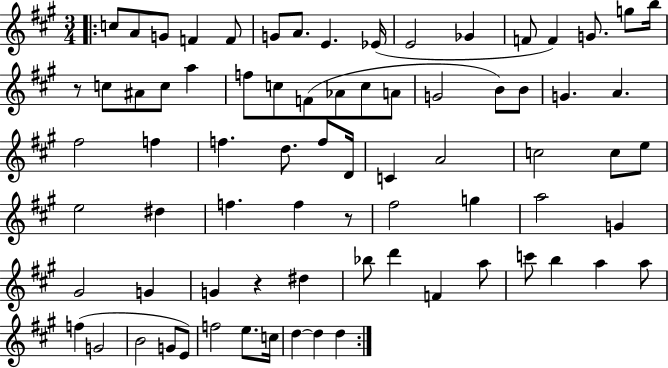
{
  \clef treble
  \numericTimeSignature
  \time 3/4
  \key a \major
  \repeat volta 2 { \bar ".|:" c''8 a'8 g'8 f'4 f'8 | g'8 a'8. e'4. ees'16( | e'2 ges'4 | f'8 f'4) g'8. g''8 b''16 | \break r8 c''8 ais'8 c''8 a''4 | f''8 c''8 f'8( aes'8 c''8 a'8 | g'2 b'8) b'8 | g'4. a'4. | \break fis''2 f''4 | f''4. d''8. f''8 d'16 | c'4 a'2 | c''2 c''8 e''8 | \break e''2 dis''4 | f''4. f''4 r8 | fis''2 g''4 | a''2 g'4 | \break gis'2 g'4 | g'4 r4 dis''4 | bes''8 d'''4 f'4 a''8 | c'''8 b''4 a''4 a''8 | \break f''4( g'2 | b'2 g'8 e'8) | f''2 e''8. c''16 | d''4~ d''4 d''4 | \break }
}